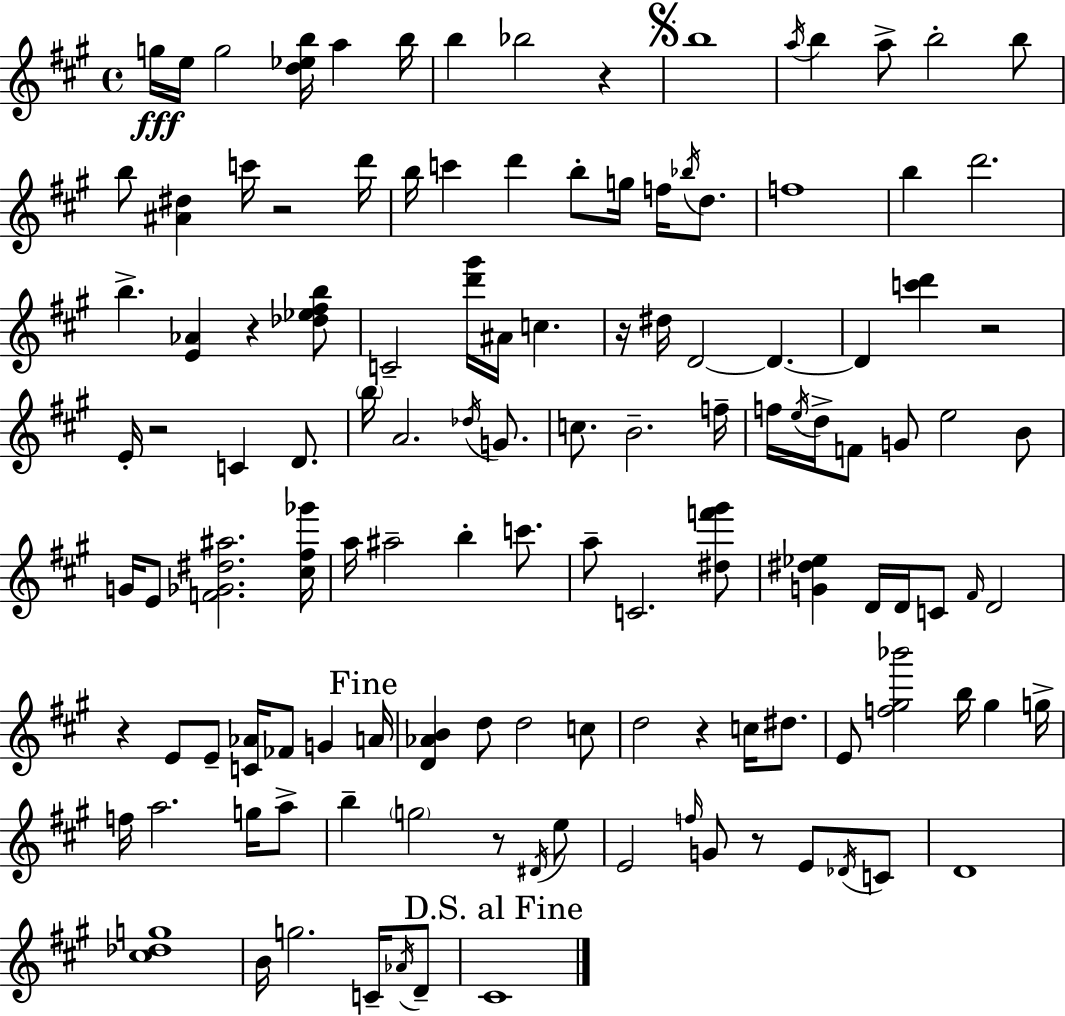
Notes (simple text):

G5/s E5/s G5/h [D5,Eb5,B5]/s A5/q B5/s B5/q Bb5/h R/q B5/w {A5/s} B5/q A5/e B5/h B5/e B5/e [A#4,D#5]/q C6/s R/h D6/s B5/s C6/q D6/q B5/e G5/s F5/s {Bb5/s} D5/e. F5/w B5/q D6/h. B5/q. [E4,Ab4]/q R/q [Db5,Eb5,F#5,B5]/e C4/h [D6,G#6]/s A#4/s C5/q. R/s D#5/s D4/h D4/q. D4/q [C6,D6]/q R/h E4/s R/h C4/q D4/e. B5/s A4/h. {Db5/s} G4/e. C5/e. B4/h. F5/s F5/s {E5/s} D5/s F4/e G4/e E5/h B4/e G4/s E4/e [F4,Gb4,D#5,A#5]/h. [C#5,F#5,Gb6]/s A5/s A#5/h B5/q C6/e. A5/e C4/h. [D#5,F6,G#6]/e [G4,D#5,Eb5]/q D4/s D4/s C4/e {F#4/s} D4/h R/q E4/e E4/e [C4,Ab4]/s Fb4/e G4/q A4/s [D4,Ab4,B4]/q D5/e D5/h C5/e D5/h R/q C5/s D#5/e. E4/e [F5,G#5,Bb6]/h B5/s G#5/q G5/s F5/s A5/h. G5/s A5/e B5/q G5/h R/e {D#4/s} E5/e E4/h {F5/s} G4/e R/e E4/e {Db4/s} C4/e D4/w [C#5,Db5,G5]/w B4/s G5/h. C4/s {Ab4/s} D4/e C#4/w